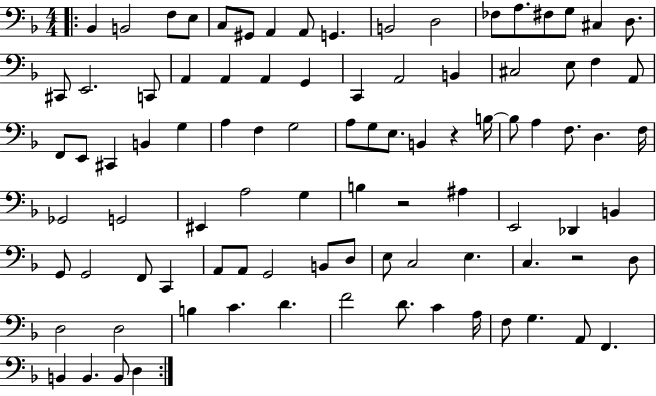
{
  \clef bass
  \numericTimeSignature
  \time 4/4
  \key f \major
  \repeat volta 2 { \bar ".|:" bes,4 b,2 f8 e8 | c8 gis,8 a,4 a,8 g,4. | b,2 d2 | fes8 a8. fis8 g8 cis4 d8. | \break cis,8 e,2. c,8 | a,4 a,4 a,4 g,4 | c,4 a,2 b,4 | cis2 e8 f4 a,8 | \break f,8 e,8 cis,4 b,4 g4 | a4 f4 g2 | a8 g8 e8. b,4 r4 b16~ | b8 a4 f8. d4. f16 | \break ges,2 g,2 | eis,4 a2 g4 | b4 r2 ais4 | e,2 des,4 b,4 | \break g,8 g,2 f,8 c,4 | a,8 a,8 g,2 b,8 d8 | e8 c2 e4. | c4. r2 d8 | \break d2 d2 | b4 c'4. d'4. | f'2 d'8. c'4 a16 | f8 g4. a,8 f,4. | \break b,4 b,4. b,8 d4 | }
}